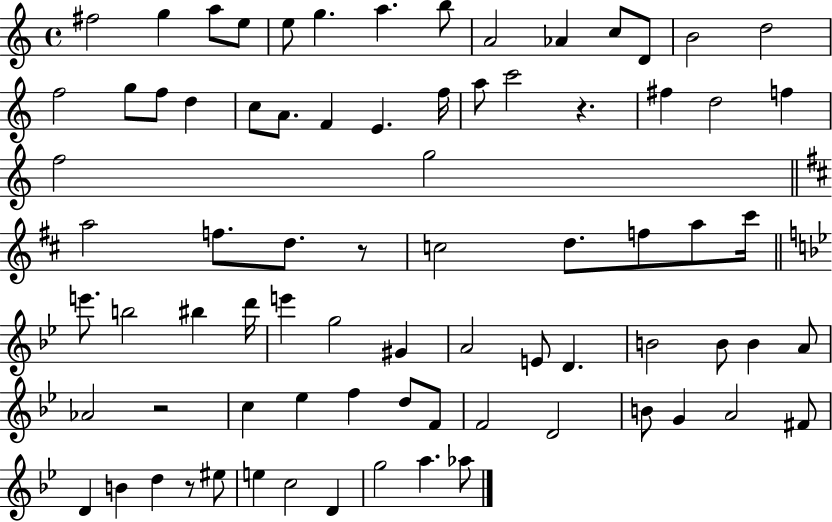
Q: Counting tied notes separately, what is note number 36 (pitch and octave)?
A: F5